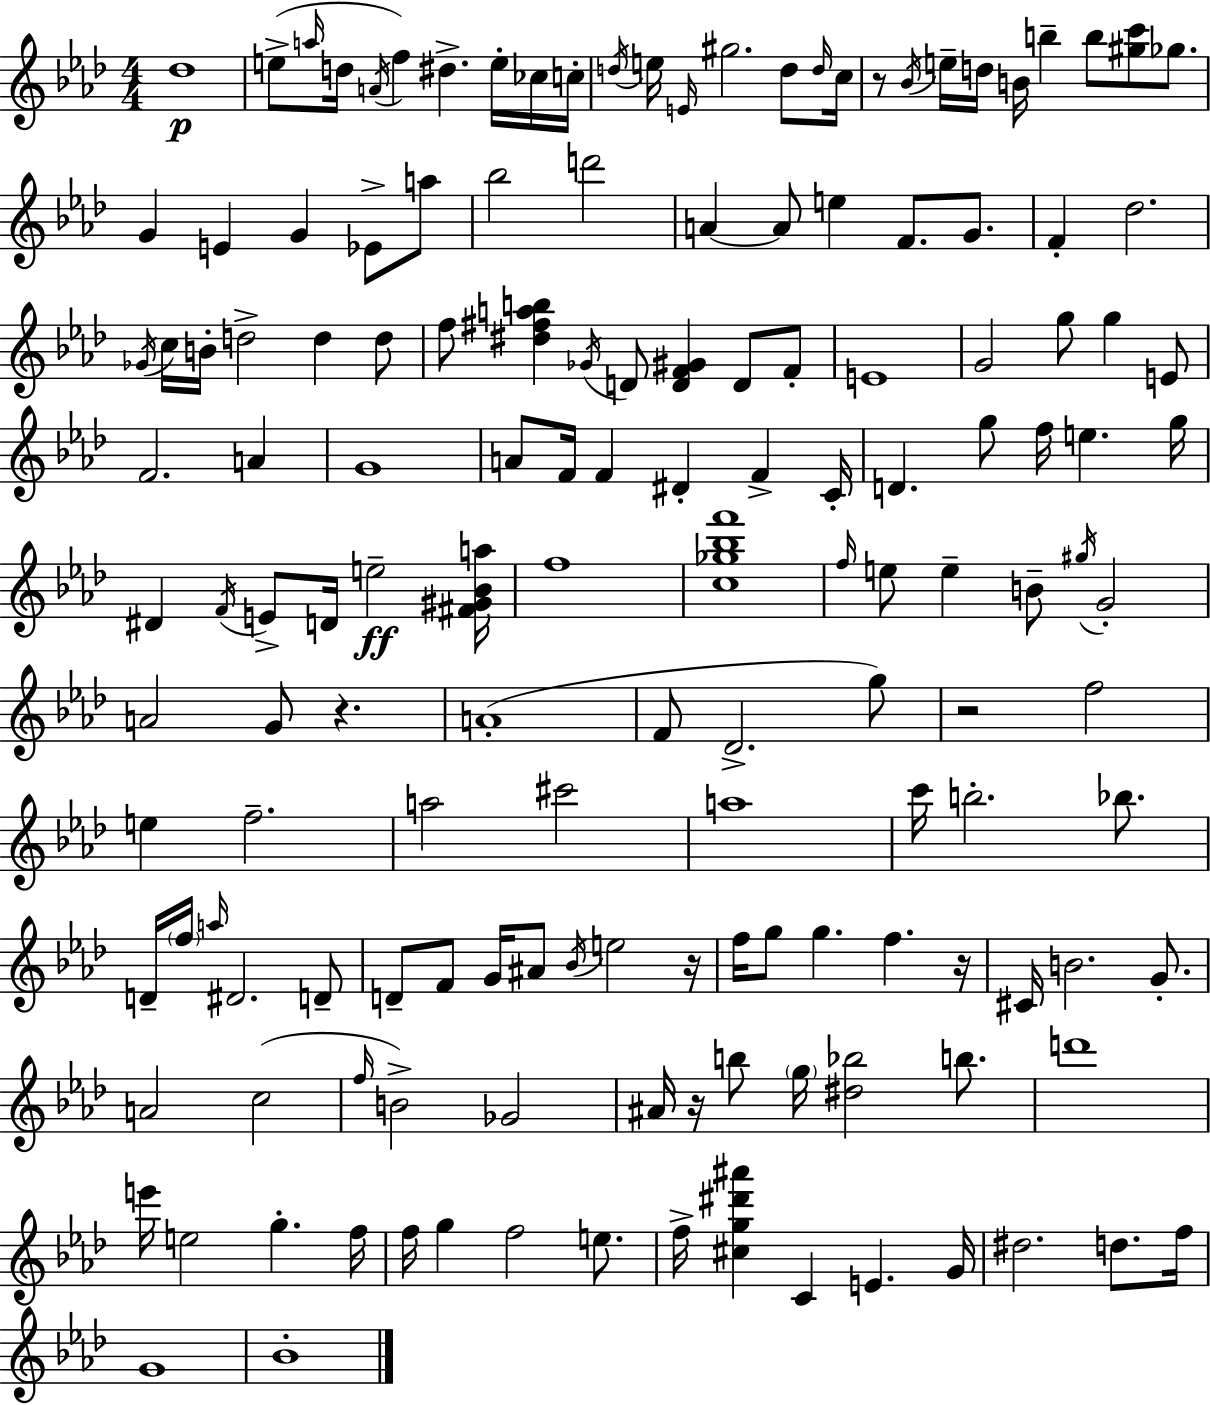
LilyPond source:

{
  \clef treble
  \numericTimeSignature
  \time 4/4
  \key f \minor
  des''1\p | e''8->( \grace { a''16 } d''16 \acciaccatura { a'16 }) f''4 dis''4.-> e''16-. ces''16 c''16-. | \acciaccatura { d''16 } e''16 \grace { e'16 } gis''2. d''8 \grace { d''16 } c''16 | r8 \acciaccatura { bes'16 } e''16-- d''16 b'16 b''4-- b''8 <gis'' c'''>8 ges''8. | \break g'4 e'4 g'4 ees'8-> a''8 | bes''2 d'''2 | a'4~ a'8 e''4 f'8. g'8. | f'4-. des''2. | \break \acciaccatura { ges'16 } c''16 b'16-. d''2-> d''4 d''8 | f''8 <dis'' fis'' a'' b''>4 \acciaccatura { ges'16 } d'8 <d' f' gis'>4 d'8 f'8-. | e'1 | g'2 g''8 g''4 e'8 | \break f'2. a'4 | g'1 | a'8 f'16 f'4 dis'4-. f'4-> c'16-. | d'4. g''8 f''16 e''4. g''16 | \break dis'4 \acciaccatura { f'16 } e'8-> d'16 e''2--\ff <fis' gis' bes' a''>16 | f''1 | <c'' ges'' bes'' f'''>1 | \grace { f''16 } e''8 e''4-- b'8-- \acciaccatura { gis''16 } g'2-. | \break a'2 g'8 r4. | a'1-.( | f'8 des'2.-> g''8) | r2 f''2 | \break e''4 f''2.-- | a''2 cis'''2 | a''1 | c'''16 b''2.-. bes''8. | \break d'16-- \parenthesize f''16 \grace { a''16 } dis'2. d'8-- | d'8-- f'8 g'16 ais'8 \acciaccatura { bes'16 } e''2 r16 | f''16 g''8 g''4. f''4. r16 | cis'16 b'2. g'8.-. | \break a'2 c''2( | \grace { f''16 } b'2->) ges'2 | ais'16 r16 b''8 \parenthesize g''16 <dis'' bes''>2 b''8. | d'''1 | \break e'''16 e''2 g''4.-. f''16 | f''16 g''4 f''2 e''8. | f''16-> <cis'' g'' dis''' ais'''>4 c'4 e'4. g'16 | dis''2. d''8. f''16 | \break g'1 | bes'1-. | \bar "|."
}